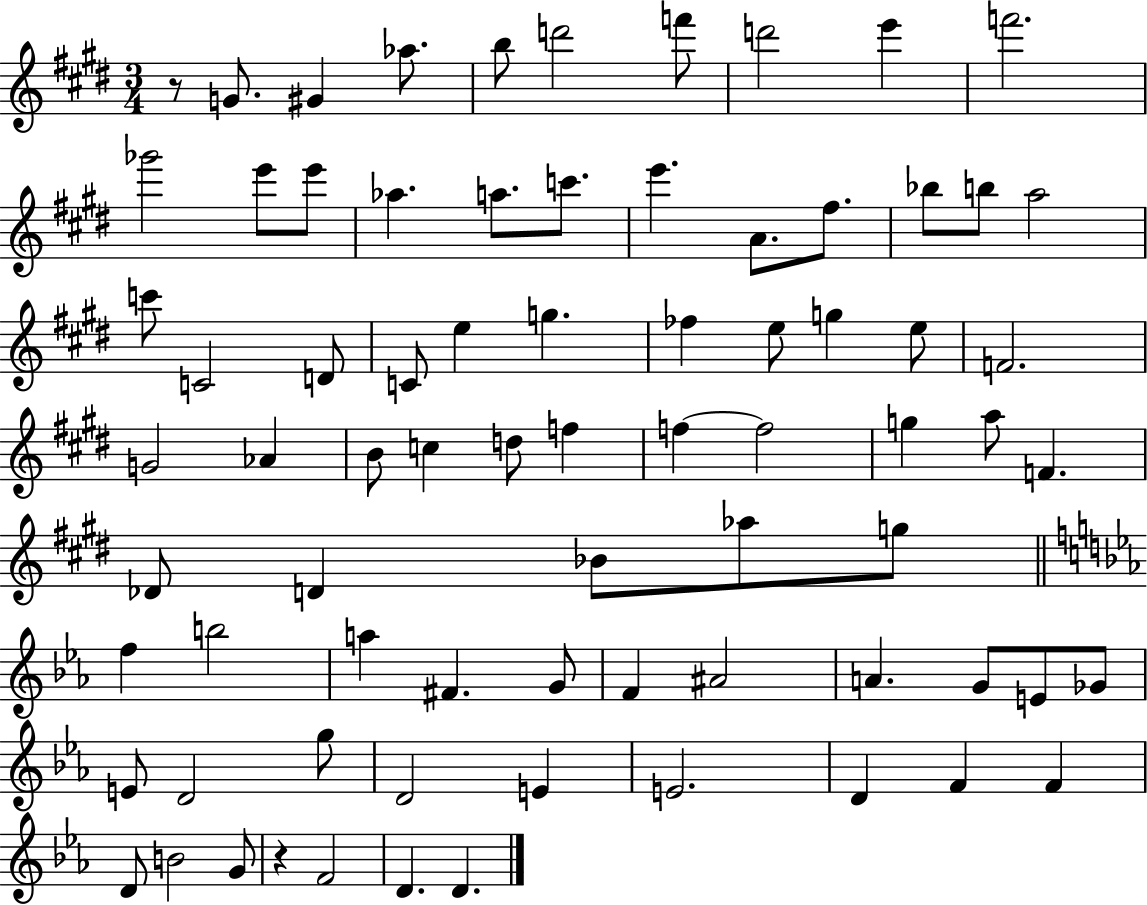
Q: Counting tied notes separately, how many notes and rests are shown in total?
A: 76